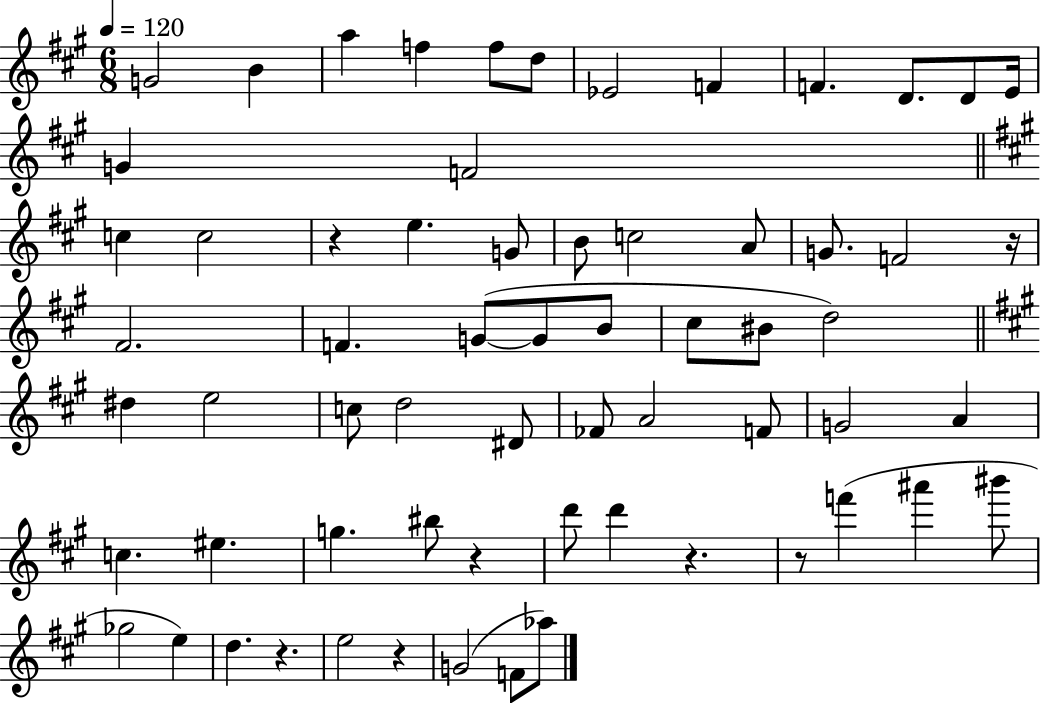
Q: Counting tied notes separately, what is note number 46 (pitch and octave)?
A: D6